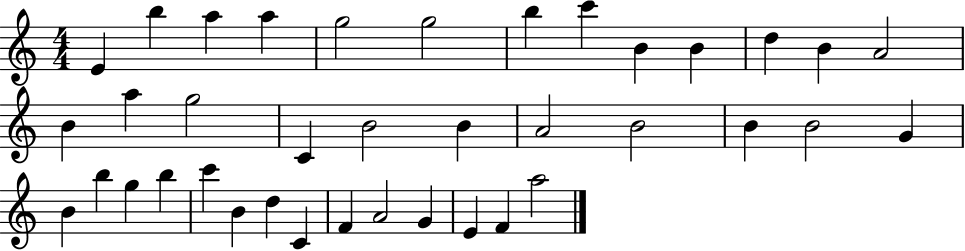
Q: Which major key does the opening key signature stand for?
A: C major